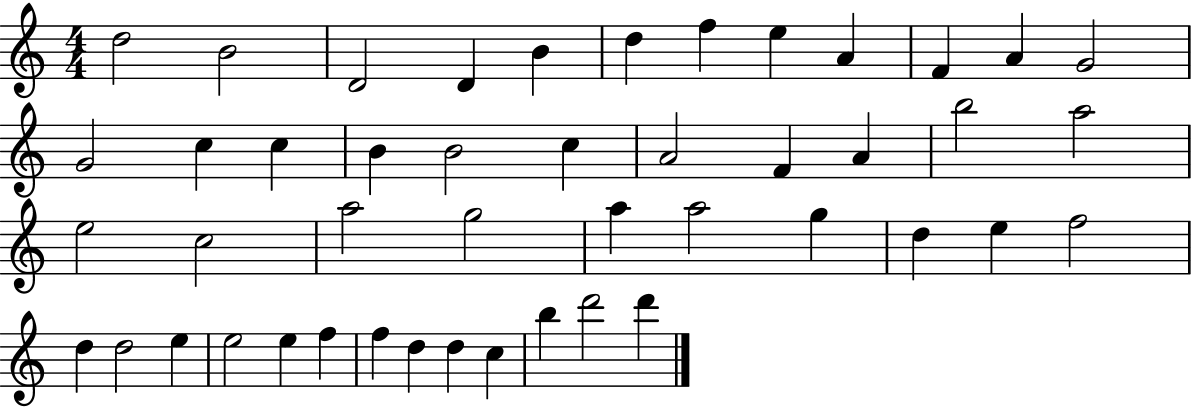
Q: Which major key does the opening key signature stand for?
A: C major